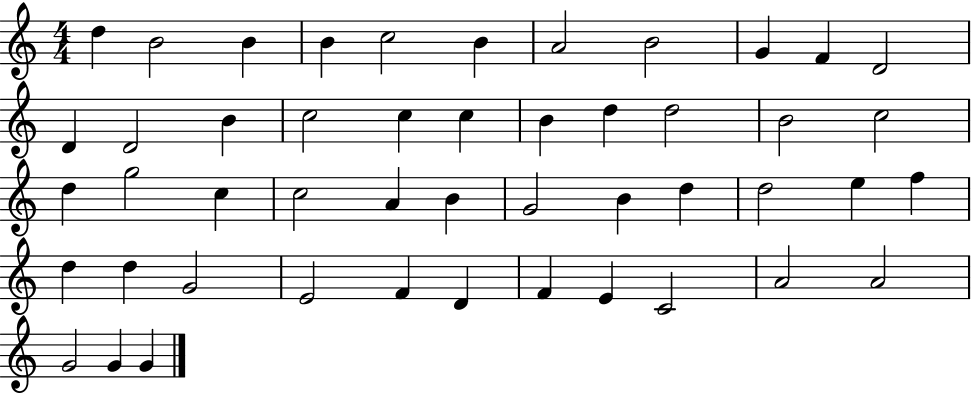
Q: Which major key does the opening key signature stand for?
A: C major